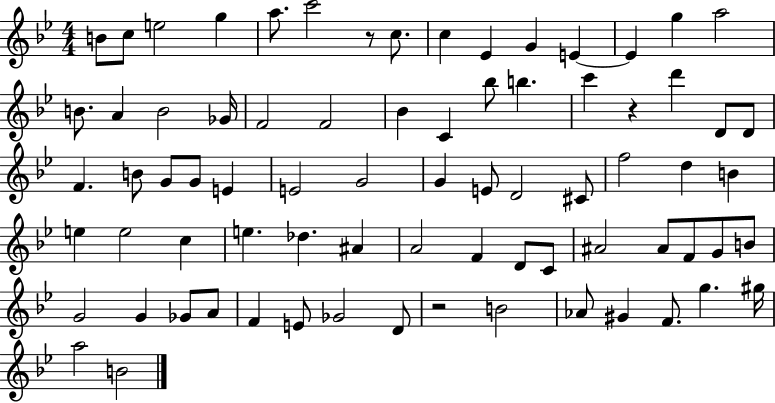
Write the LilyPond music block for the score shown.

{
  \clef treble
  \numericTimeSignature
  \time 4/4
  \key bes \major
  b'8 c''8 e''2 g''4 | a''8. c'''2 r8 c''8. | c''4 ees'4 g'4 e'4~ | e'4 g''4 a''2 | \break b'8. a'4 b'2 ges'16 | f'2 f'2 | bes'4 c'4 bes''8 b''4. | c'''4 r4 d'''4 d'8 d'8 | \break f'4. b'8 g'8 g'8 e'4 | e'2 g'2 | g'4 e'8 d'2 cis'8 | f''2 d''4 b'4 | \break e''4 e''2 c''4 | e''4. des''4. ais'4 | a'2 f'4 d'8 c'8 | ais'2 ais'8 f'8 g'8 b'8 | \break g'2 g'4 ges'8 a'8 | f'4 e'8 ges'2 d'8 | r2 b'2 | aes'8 gis'4 f'8. g''4. gis''16 | \break a''2 b'2 | \bar "|."
}